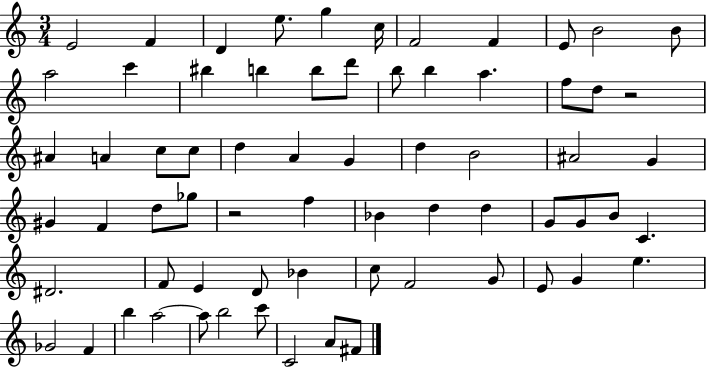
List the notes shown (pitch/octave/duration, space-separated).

E4/h F4/q D4/q E5/e. G5/q C5/s F4/h F4/q E4/e B4/h B4/e A5/h C6/q B#5/q B5/q B5/e D6/e B5/e B5/q A5/q. F5/e D5/e R/h A#4/q A4/q C5/e C5/e D5/q A4/q G4/q D5/q B4/h A#4/h G4/q G#4/q F4/q D5/e Gb5/e R/h F5/q Bb4/q D5/q D5/q G4/e G4/e B4/e C4/q. D#4/h. F4/e E4/q D4/e Bb4/q C5/e F4/h G4/e E4/e G4/q E5/q. Gb4/h F4/q B5/q A5/h A5/e B5/h C6/e C4/h A4/e F#4/e